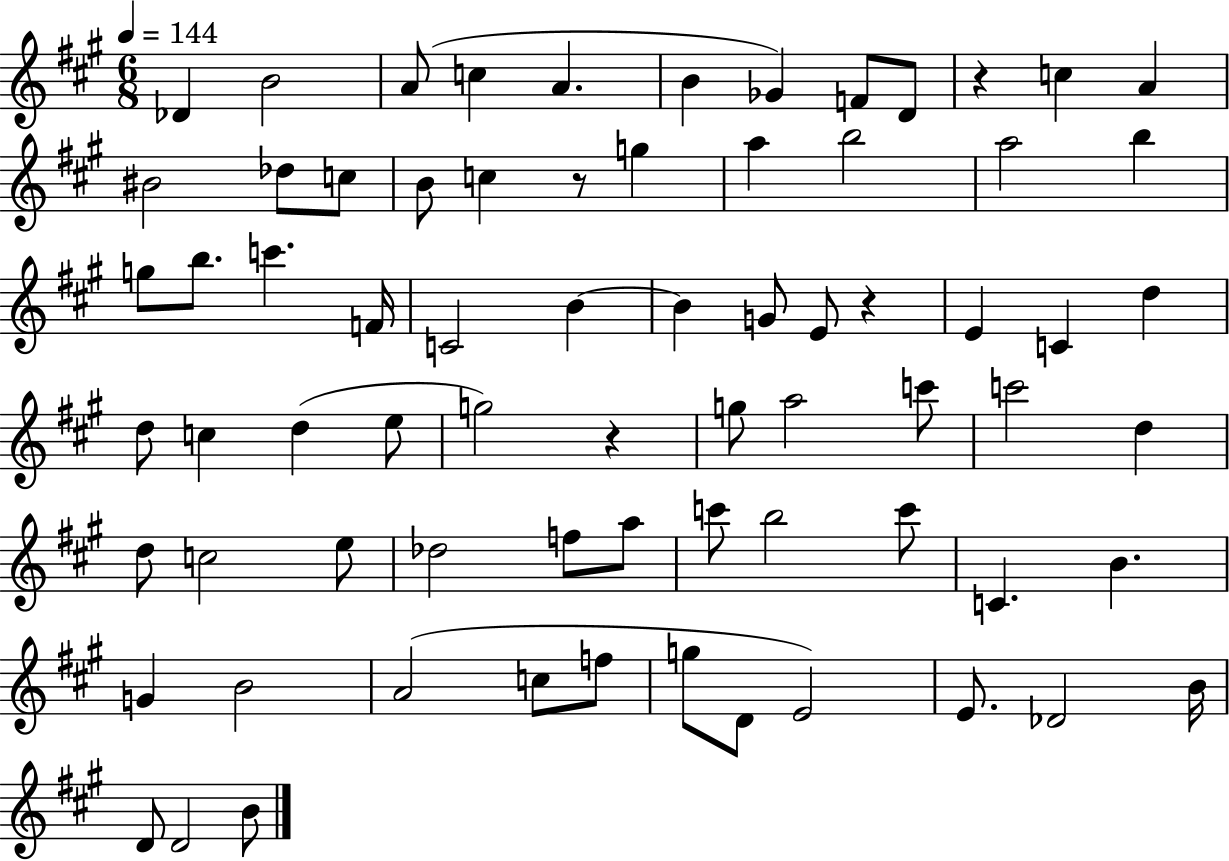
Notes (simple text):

Db4/q B4/h A4/e C5/q A4/q. B4/q Gb4/q F4/e D4/e R/q C5/q A4/q B#4/h Db5/e C5/e B4/e C5/q R/e G5/q A5/q B5/h A5/h B5/q G5/e B5/e. C6/q. F4/s C4/h B4/q B4/q G4/e E4/e R/q E4/q C4/q D5/q D5/e C5/q D5/q E5/e G5/h R/q G5/e A5/h C6/e C6/h D5/q D5/e C5/h E5/e Db5/h F5/e A5/e C6/e B5/h C6/e C4/q. B4/q. G4/q B4/h A4/h C5/e F5/e G5/e D4/e E4/h E4/e. Db4/h B4/s D4/e D4/h B4/e